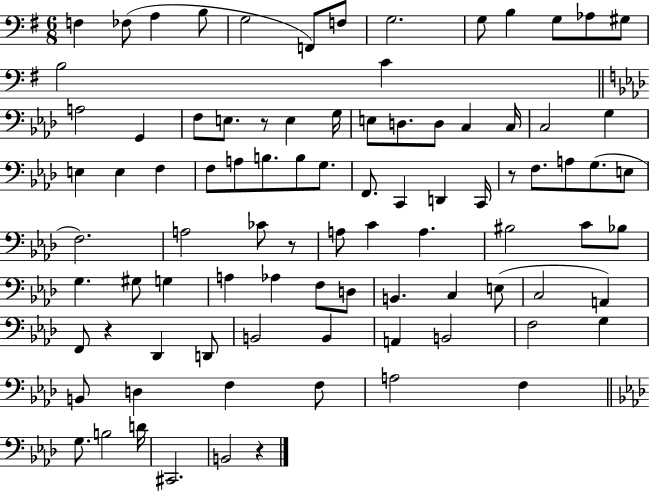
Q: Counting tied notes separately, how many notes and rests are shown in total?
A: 90